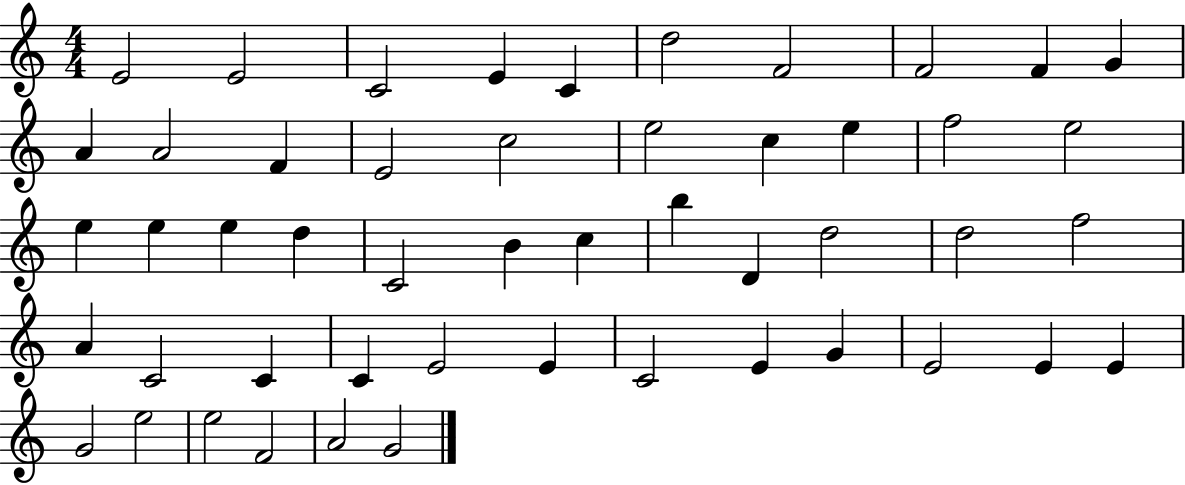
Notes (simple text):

E4/h E4/h C4/h E4/q C4/q D5/h F4/h F4/h F4/q G4/q A4/q A4/h F4/q E4/h C5/h E5/h C5/q E5/q F5/h E5/h E5/q E5/q E5/q D5/q C4/h B4/q C5/q B5/q D4/q D5/h D5/h F5/h A4/q C4/h C4/q C4/q E4/h E4/q C4/h E4/q G4/q E4/h E4/q E4/q G4/h E5/h E5/h F4/h A4/h G4/h